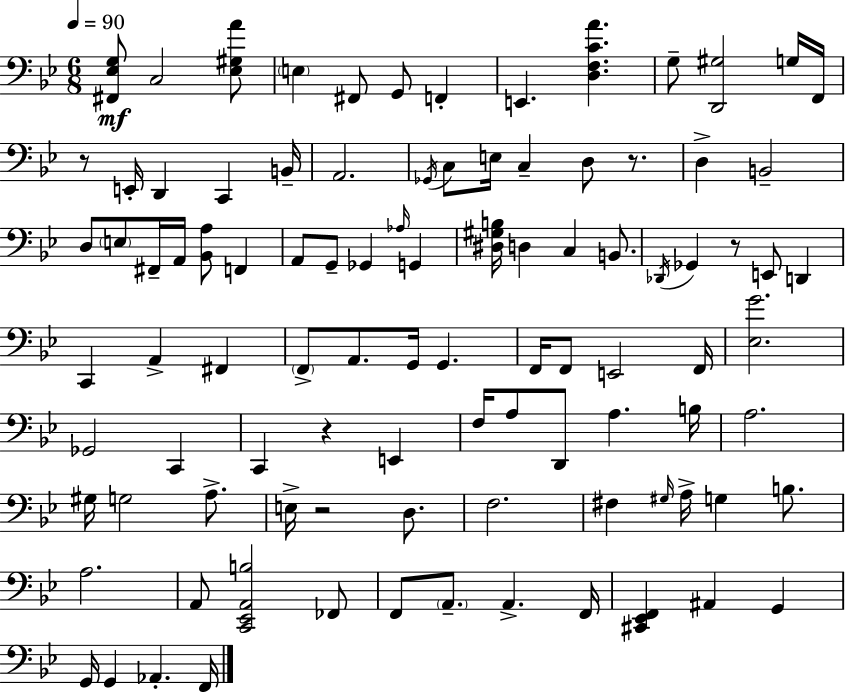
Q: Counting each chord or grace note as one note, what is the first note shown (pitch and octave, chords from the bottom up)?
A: [F#2,Eb3,G3]